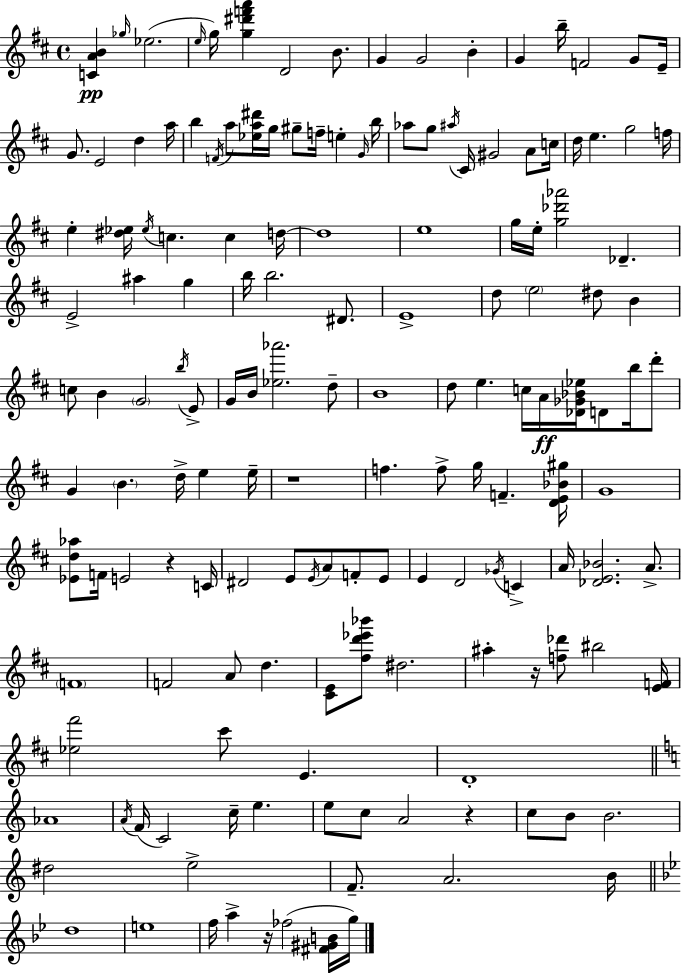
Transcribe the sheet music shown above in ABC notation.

X:1
T:
M:C
L:1/8
K:D
!pp![=CAB]2 {_g/2} (_e6 | {e/2} g/2) [g^d'=f'a']2 =D4 B3/2 | G2 G4 .B2 | G2 !tenuto!b/2 =F4 G !tenuto!E/2 |
G3/2 E4 d2 a/2 | b2 {/=F/2} a [_ea^d']/2 g/2 !tenuto!^g !tenuto!=f/2 .=e2 {=G/2} b/2 | _a g {/^a/2} C/2 ^G4 =A =c/2 | d/2 e3 g4 =f/2 |
.e2 [^d_e]/2 {/_e/2} =c3 =c2 =d/2- | d8 | e8 | g/2 .e/2 [g_d'_a']4 !tenuto!_D3 |
!accent!E4 ^a2 g2 | b/2 b6 ^D3/2 | !accent!E8 | d e4 ^d B2 |
=c B2 G4 {/b/2} !accent!E | G/2 B/2 [_e_a']6 !tenuto!d | B8 | d e3 =c/2 !ff!A/2 [_D_G_B_e]/2 =D =b/2 .=d' |
G2 B3 !accent!d/2 e2 !tenuto!e/2 | z8 | =f3 !accent!=f g/2 !tenuto!=F3 [DE_B^g]/2 | G8 |
[_Ed_a] =F/2 =E4 z2 =C/2 | ^D4 E {/E/2} A .=F E | E2 D4 {/_G/2} !accent!=C2 | A/2 [_DE_B]6 !accent!A3/2 |
=F8 | =F4 A d3 | [CE] [fd'_e'_b'] ^d6 | .^a2 z/2 [=f_d'] ^b4 [E=F]/2 |
[_ef']4 c' =E3 | .D8 ||
K:C
_A8 | {/A/2} (F/2 C4) !tenuto!c/2 e3 | e c A4 z2 | c B B6 |
^d4 !accent!e4 | !tenuto!F3/2 A6 B/2 ||
K:Gm
d8 | =e8 | f/2 !accent!a2 z/2 (_f4 [^F^G=B]/2 =g/2) |]